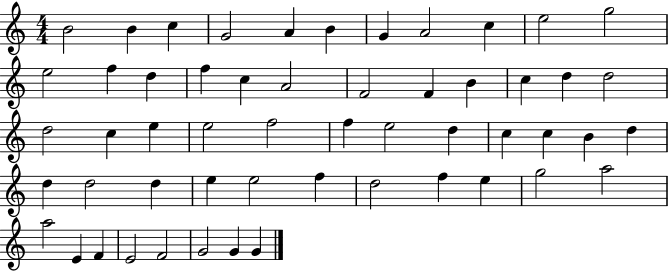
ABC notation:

X:1
T:
M:4/4
L:1/8
K:C
B4 B2 c2 | G4 A2 B2 | G2 A4 c2 | e4 g4 |
e4 f2 d2 | f2 c2 A4 | F4 F2 B2 | c2 d2 d4 |
d4 c2 e2 | e4 f4 | f2 e4 d2 | c2 c2 B2 d2 |
d2 d4 d2 | e2 e4 f2 | d4 f2 e2 | g4 a4 |
a4 E2 F2 | E4 F4 | G4 G2 G2 |]